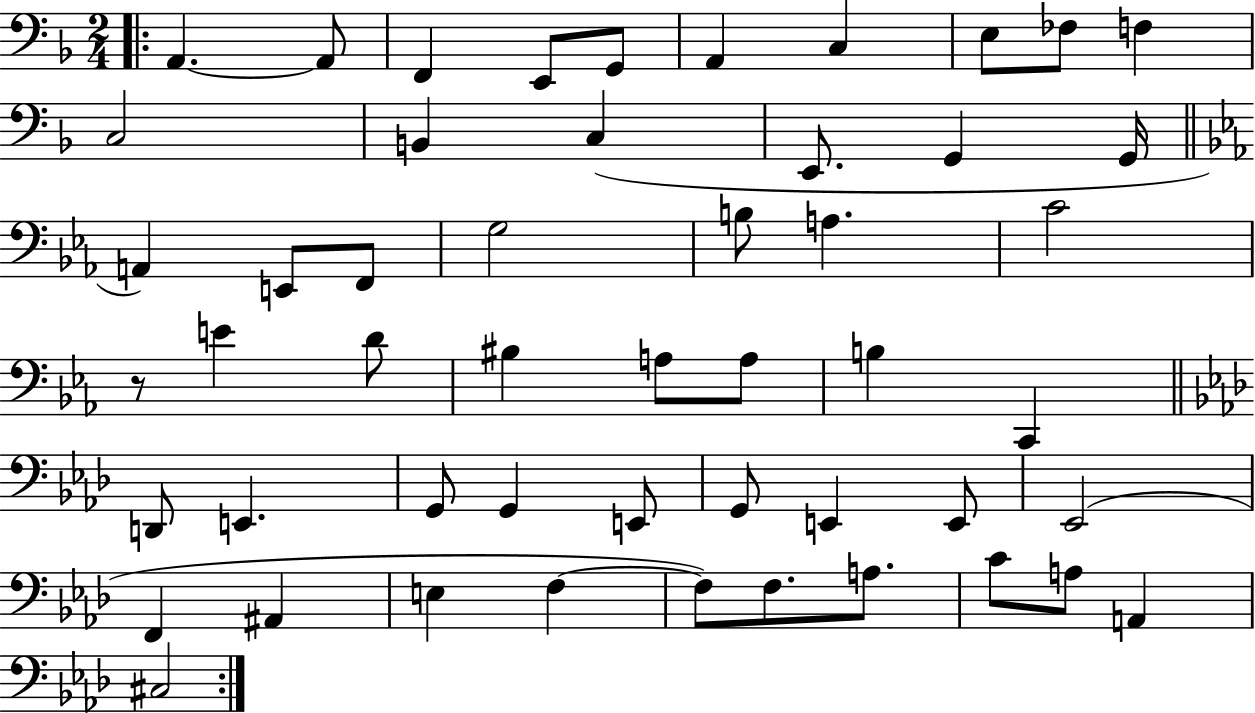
X:1
T:
M:2/4
L:1/8
K:F clef=bass
|: A,,3- A,, | F,,2 E,, G,, | A,,2 C,2 | E, _F, =F,2 |
C,4 | =B,,2 (C,2 | E,,3/2 G,,2 G,,/2 ||
K:Eb clef=bass
=A,,2) =E,, F,, | G,4 | =B, =A,3 | C4 |
z =E2 D | ^B,2 =A, =A, | =B,2 C,,2 ||
K:Ab clef=bass
=D,, =E,,3 | G,, G,,2 =E,, | G,, =E,,2 =E,, | (E,,4 |
F,,2 ^A,,2 | =E,2 F,2- | F,) F,3/2 =A,3/2 | C =A, =A,,2 |
^C,4 :|